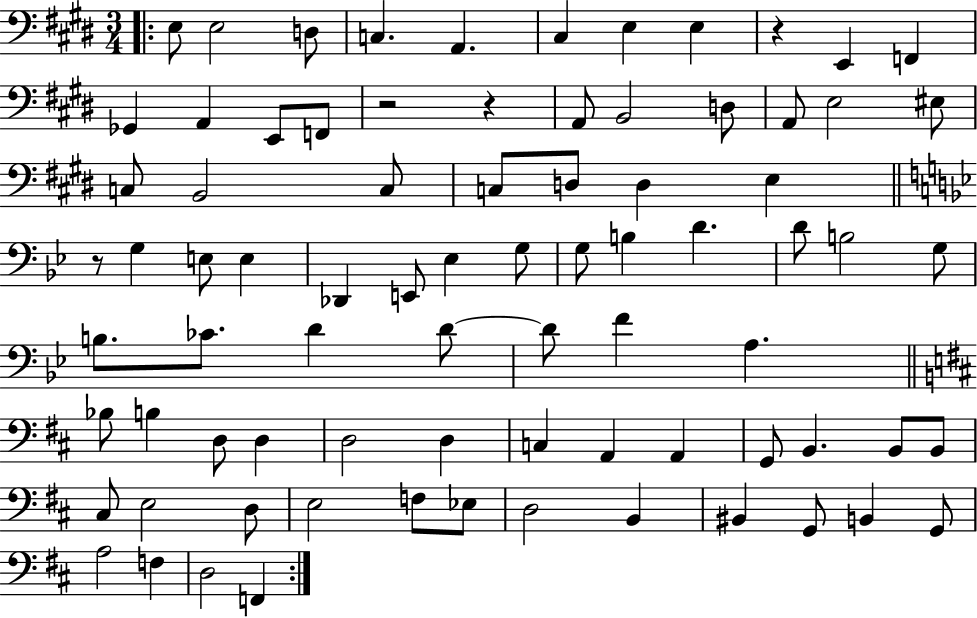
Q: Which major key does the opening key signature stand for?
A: E major